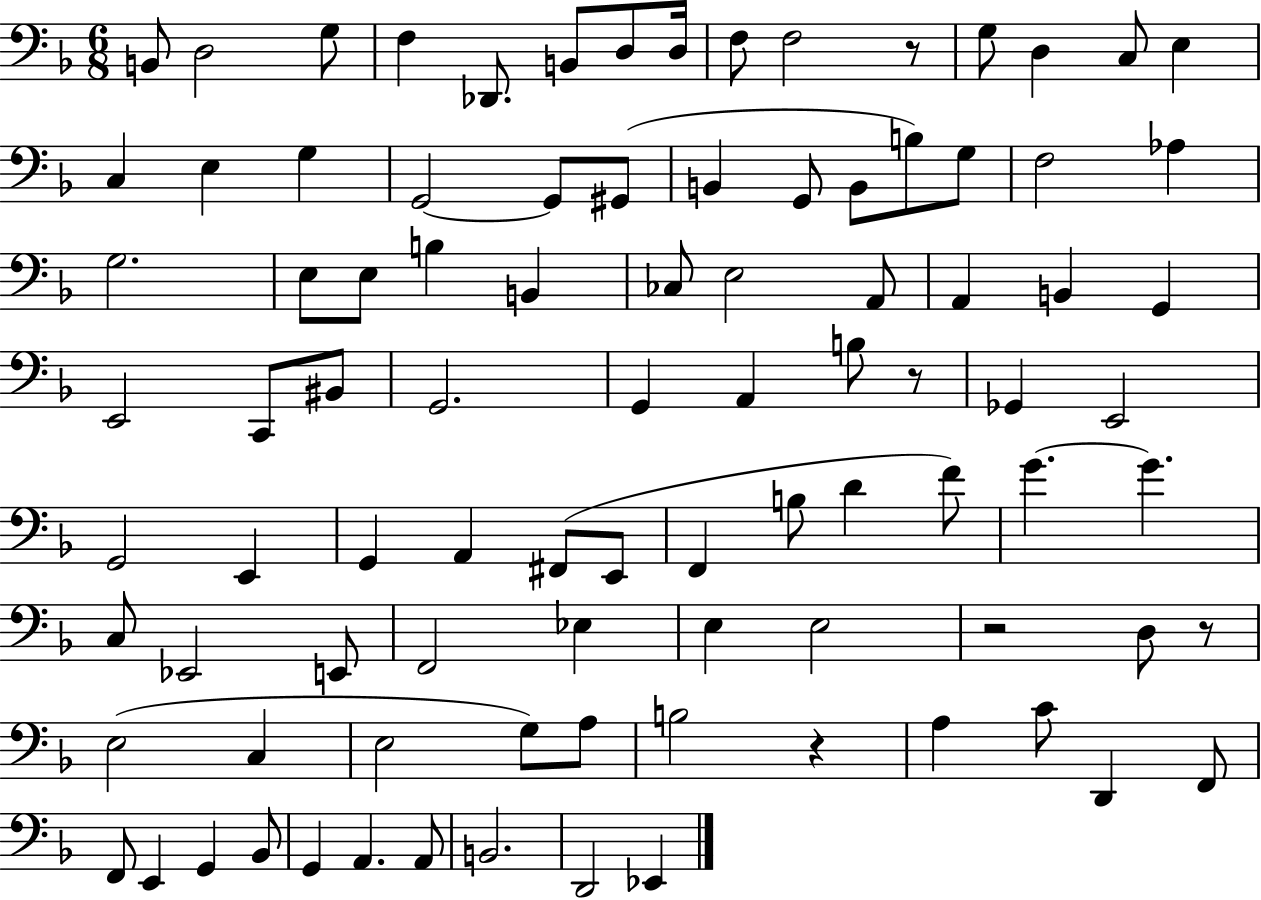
B2/e D3/h G3/e F3/q Db2/e. B2/e D3/e D3/s F3/e F3/h R/e G3/e D3/q C3/e E3/q C3/q E3/q G3/q G2/h G2/e G#2/e B2/q G2/e B2/e B3/e G3/e F3/h Ab3/q G3/h. E3/e E3/e B3/q B2/q Cb3/e E3/h A2/e A2/q B2/q G2/q E2/h C2/e B#2/e G2/h. G2/q A2/q B3/e R/e Gb2/q E2/h G2/h E2/q G2/q A2/q F#2/e E2/e F2/q B3/e D4/q F4/e G4/q. G4/q. C3/e Eb2/h E2/e F2/h Eb3/q E3/q E3/h R/h D3/e R/e E3/h C3/q E3/h G3/e A3/e B3/h R/q A3/q C4/e D2/q F2/e F2/e E2/q G2/q Bb2/e G2/q A2/q. A2/e B2/h. D2/h Eb2/q